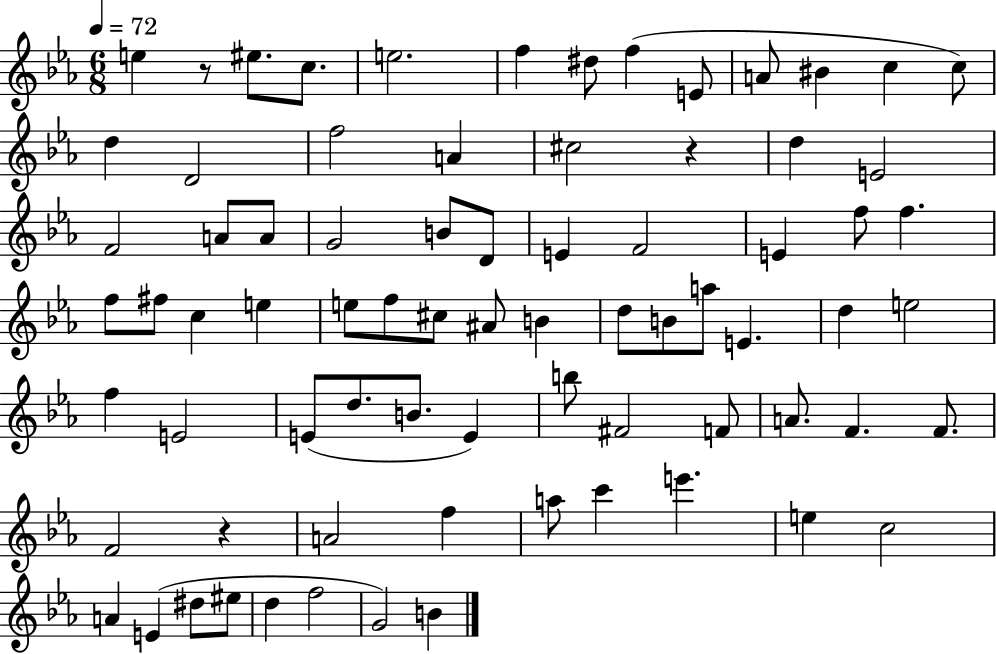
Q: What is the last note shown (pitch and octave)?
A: B4